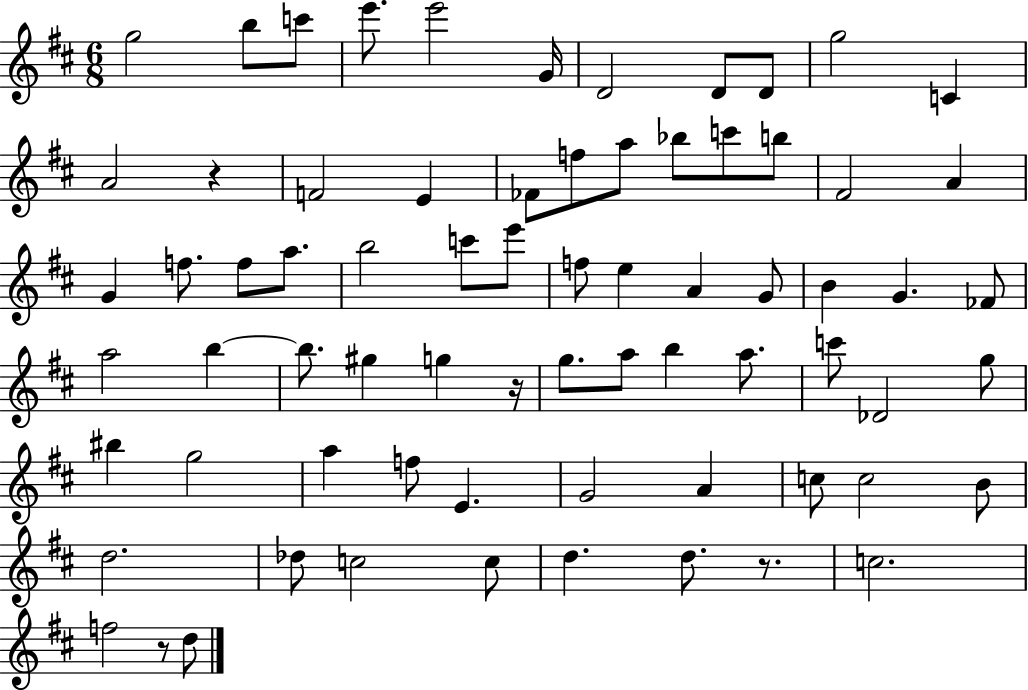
{
  \clef treble
  \numericTimeSignature
  \time 6/8
  \key d \major
  g''2 b''8 c'''8 | e'''8. e'''2 g'16 | d'2 d'8 d'8 | g''2 c'4 | \break a'2 r4 | f'2 e'4 | fes'8 f''8 a''8 bes''8 c'''8 b''8 | fis'2 a'4 | \break g'4 f''8. f''8 a''8. | b''2 c'''8 e'''8 | f''8 e''4 a'4 g'8 | b'4 g'4. fes'8 | \break a''2 b''4~ | b''8. gis''4 g''4 r16 | g''8. a''8 b''4 a''8. | c'''8 des'2 g''8 | \break bis''4 g''2 | a''4 f''8 e'4. | g'2 a'4 | c''8 c''2 b'8 | \break d''2. | des''8 c''2 c''8 | d''4. d''8. r8. | c''2. | \break f''2 r8 d''8 | \bar "|."
}